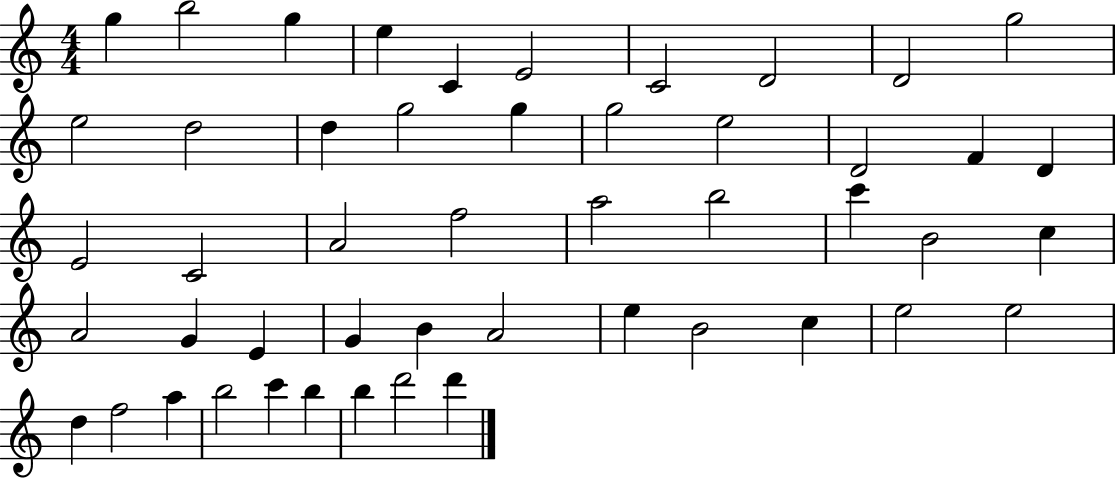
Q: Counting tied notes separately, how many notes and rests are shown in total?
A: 49